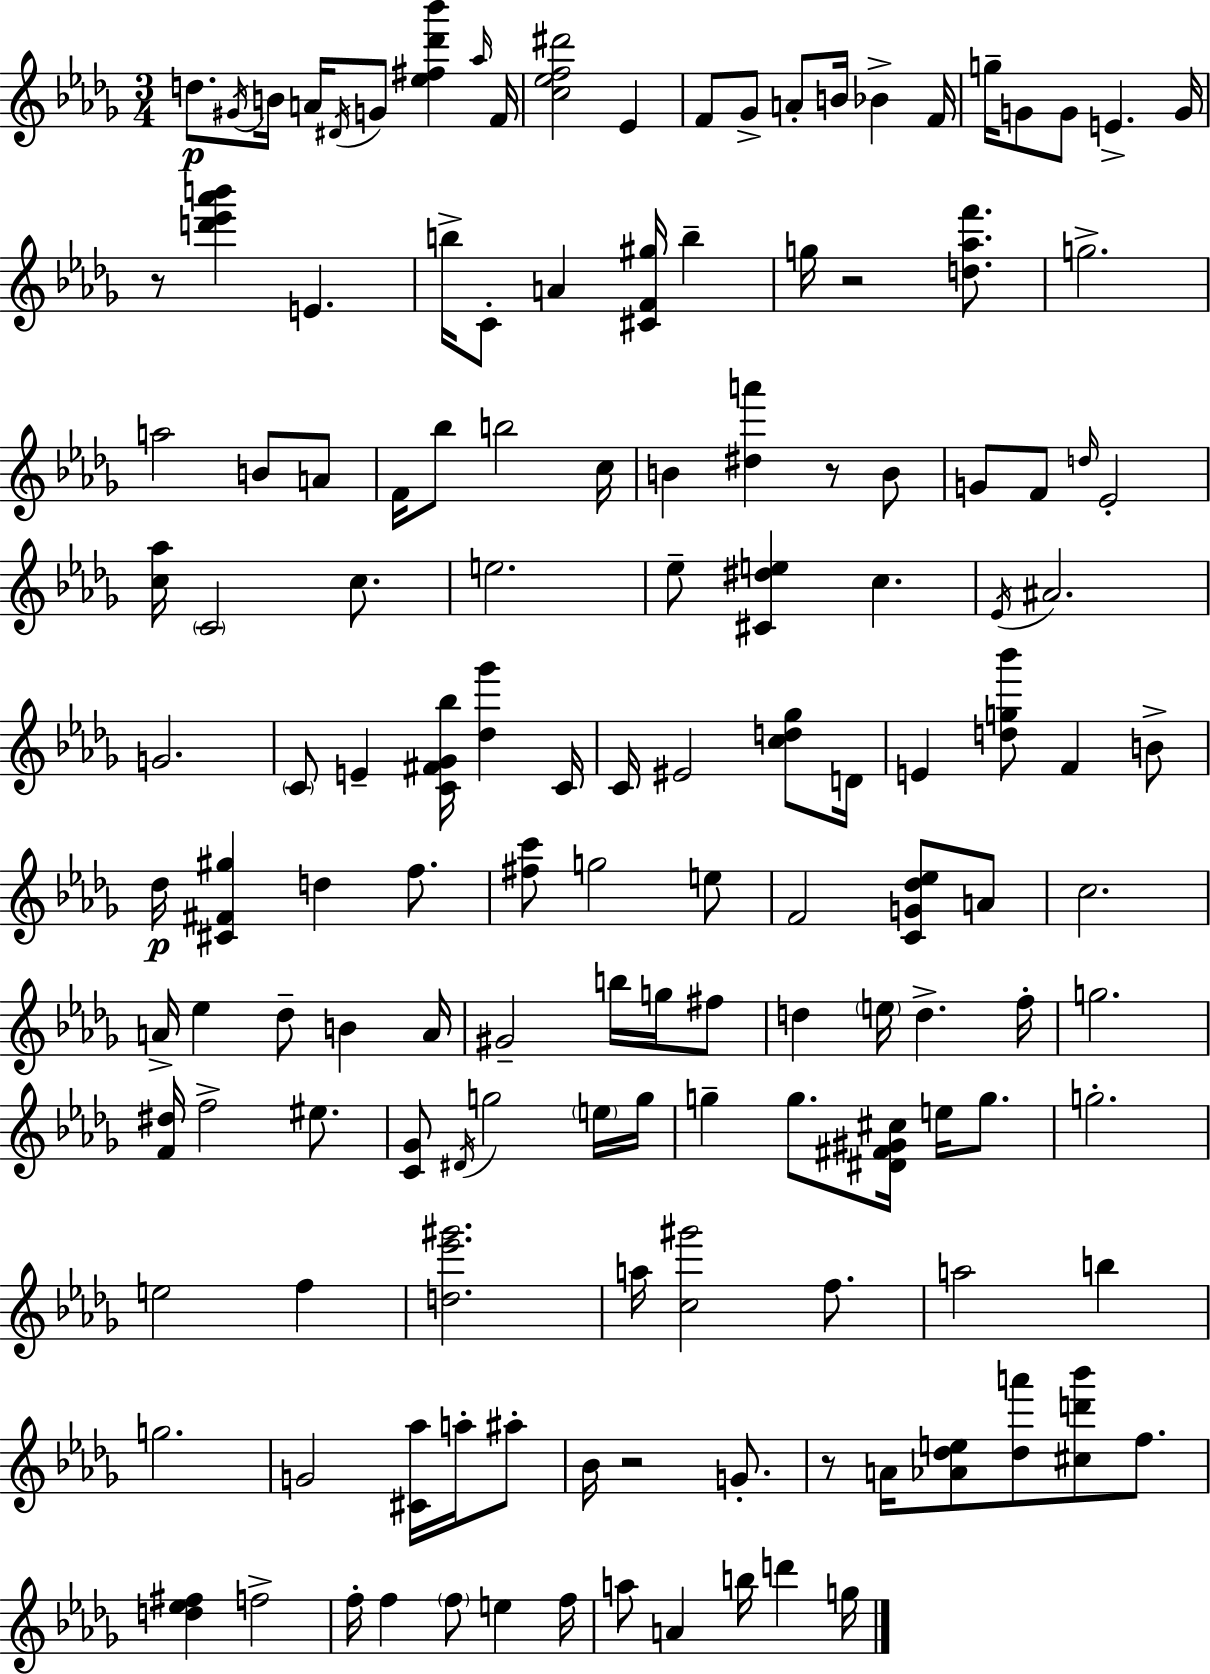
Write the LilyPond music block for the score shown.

{
  \clef treble
  \numericTimeSignature
  \time 3/4
  \key bes \minor
  d''8.\p \acciaccatura { gis'16 } b'16 a'16 \acciaccatura { dis'16 } g'8 <ees'' fis'' des''' bes'''>4 \grace { aes''16 } f'16 | <c'' ees'' f'' dis'''>2 ees'4 | f'8 ges'8-> a'8-. b'16 bes'4-> f'16 | g''16-- g'8 g'8 e'4.-> g'16 | \break r8 <d''' ees''' aes''' b'''>4 e'4. | b''16-> c'8-. a'4 <cis' f' gis''>16 b''4-- | g''16 r2 <d'' aes'' f'''>8. | g''2.-> | \break a''2 b'8 a'8 | f'16 bes''8 b''2 c''16 | b'4 <dis'' a'''>4 r8 b'8 | g'8 f'8 \grace { d''16 } ees'2-. | \break <c'' aes''>16 \parenthesize c'2 c''8. | e''2. | ees''8-- <cis' dis'' e''>4 c''4. | \acciaccatura { ees'16 } ais'2. | \break g'2. | \parenthesize c'8 e'4-- <c' fis' ges' bes''>16 <des'' ges'''>4 c'16 | c'16 eis'2 <c'' d'' ges''>8 d'16 | e'4 <d'' g'' bes'''>8 f'4 b'8-> | \break des''16\p <cis' fis' gis''>4 d''4 f''8. | <fis'' c'''>8 g''2 e''8 | f'2 <c' g' des'' ees''>8 a'8 | c''2. | \break a'16-> ees''4 des''8-- b'4 a'16 | gis'2-- b''16 g''16 fis''8 | d''4 \parenthesize e''16 d''4.-> f''16-. | g''2. | \break <f' dis''>16 f''2-> eis''8. | <c' ges'>8 \acciaccatura { dis'16 } g''2 \parenthesize e''16 g''16 | g''4-- g''8. <dis' fis' gis' cis''>16 e''16 g''8. | g''2.-. | \break e''2 f''4 | <d'' ees''' gis'''>2. | a''16 <c'' gis'''>2 f''8. | a''2 b''4 | \break g''2. | g'2 <cis' aes''>16 a''16-. ais''8-. | bes'16 r2 g'8.-. | r8 a'16 <aes' des'' e''>8 <des'' a'''>8 <cis'' d''' bes'''>8 f''8. | \break <d'' ees'' fis''>4 f''2-> | f''16-. f''4 \parenthesize f''8 e''4 f''16 | a''8 a'4 b''16 d'''4 g''16 | \bar "|."
}